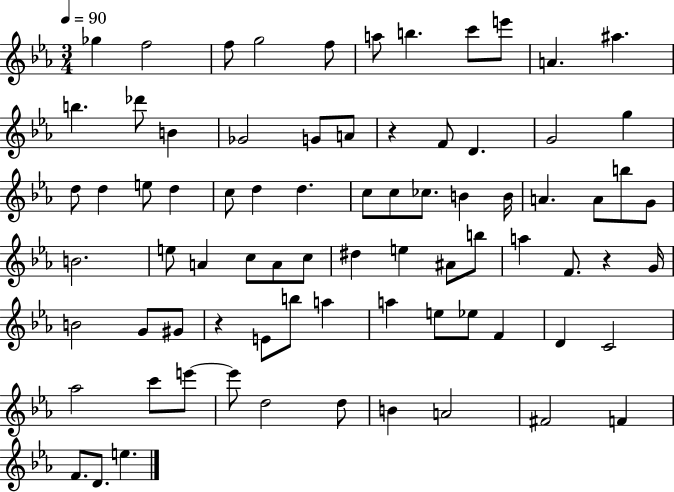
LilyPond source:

{
  \clef treble
  \numericTimeSignature
  \time 3/4
  \key ees \major
  \tempo 4 = 90
  ges''4 f''2 | f''8 g''2 f''8 | a''8 b''4. c'''8 e'''8 | a'4. ais''4. | \break b''4. des'''8 b'4 | ges'2 g'8 a'8 | r4 f'8 d'4. | g'2 g''4 | \break d''8 d''4 e''8 d''4 | c''8 d''4 d''4. | c''8 c''8 ces''8. b'4 b'16 | a'4. a'8 b''8 g'8 | \break b'2. | e''8 a'4 c''8 a'8 c''8 | dis''4 e''4 ais'8 b''8 | a''4 f'8. r4 g'16 | \break b'2 g'8 gis'8 | r4 e'8 b''8 a''4 | a''4 e''8 ees''8 f'4 | d'4 c'2 | \break aes''2 c'''8 e'''8~ | e'''8 d''2 d''8 | b'4 a'2 | fis'2 f'4 | \break f'8. d'8. e''4. | \bar "|."
}